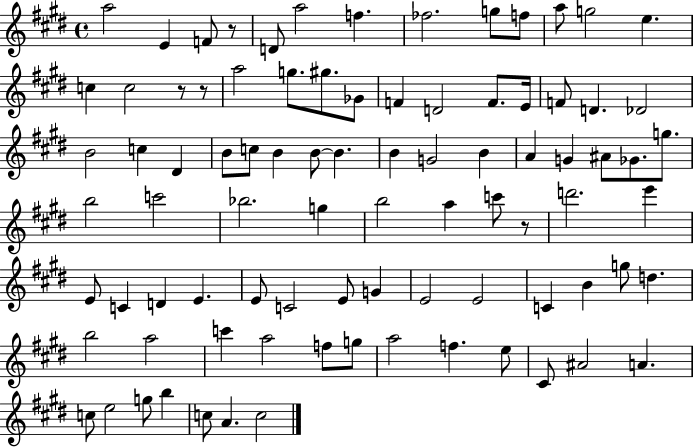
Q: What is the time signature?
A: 4/4